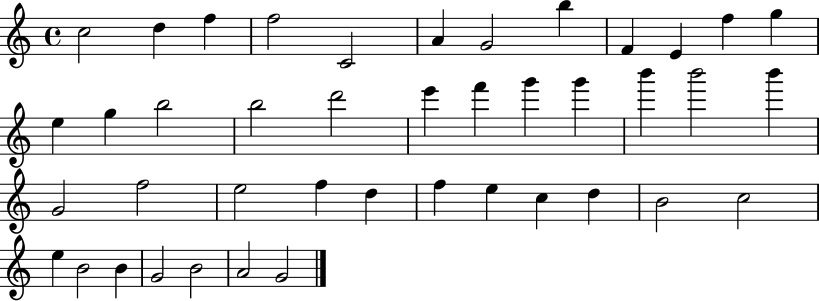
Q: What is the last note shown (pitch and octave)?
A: G4